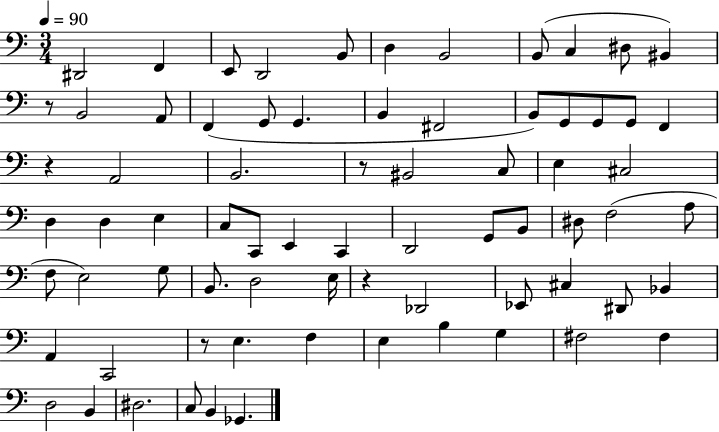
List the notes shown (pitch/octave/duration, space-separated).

D#2/h F2/q E2/e D2/h B2/e D3/q B2/h B2/e C3/q D#3/e B#2/q R/e B2/h A2/e F2/q G2/e G2/q. B2/q F#2/h B2/e G2/e G2/e G2/e F2/q R/q A2/h B2/h. R/e B#2/h C3/e E3/q C#3/h D3/q D3/q E3/q C3/e C2/e E2/q C2/q D2/h G2/e B2/e D#3/e F3/h A3/e F3/e E3/h G3/e B2/e. D3/h E3/s R/q Db2/h Eb2/e C#3/q D#2/e Bb2/q A2/q C2/h R/e E3/q. F3/q E3/q B3/q G3/q F#3/h F#3/q D3/h B2/q D#3/h. C3/e B2/q Gb2/q.